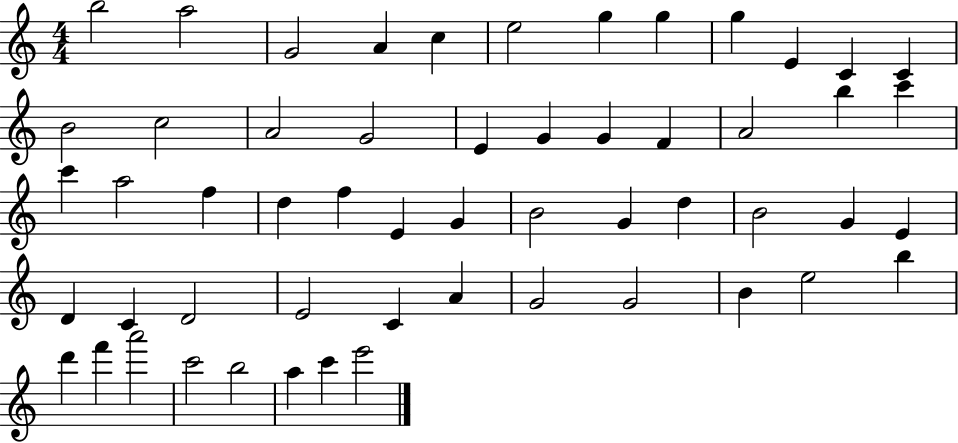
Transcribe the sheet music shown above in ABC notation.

X:1
T:
M:4/4
L:1/8
K:C
b4 a4 | G4 A2 c2 | e4 g2 g2 | g2 E2 C2 C2 |
B4 c4 | A4 G4 | E2 G2 G2 F2 | A4 b2 c'2 |
c'2 a4 f2 | d2 f2 E2 G2 | B4 G2 d2 | B4 G2 E2 |
D2 C2 D4 | E4 C2 A2 | G4 G4 | B2 e4 b2 |
d'2 f'2 a'4 | c'4 b4 | a2 c'2 e'4 |]